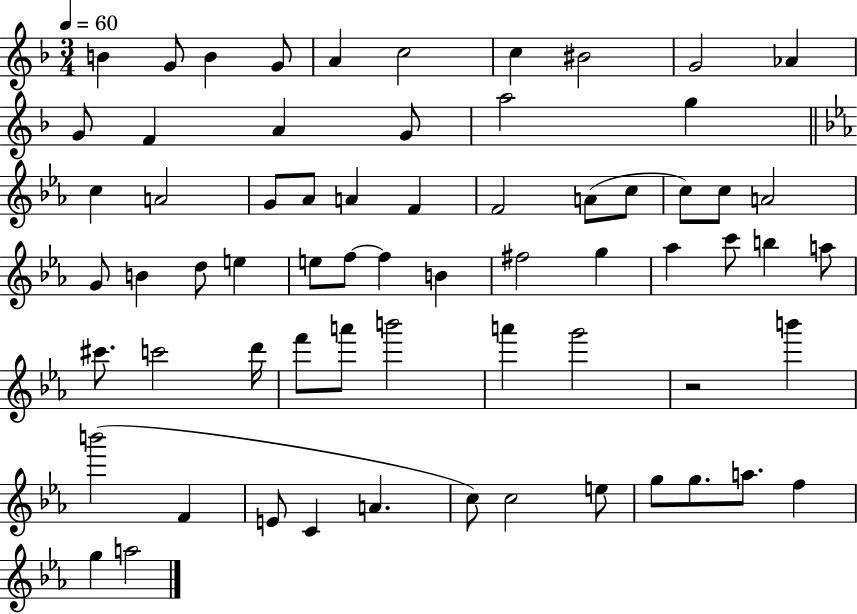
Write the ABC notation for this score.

X:1
T:
M:3/4
L:1/8
Q:1/4=60
K:F
=B2 G =B2 G | A2 c4 | c2 ^B4 | G4 _A2 |
G F2 A2 G | a4 g2 ||
K:Cm
c2 =A4 | G A =A2 F2 | F4 (=A c | c) c =A4 |
G =B2 d =e2 | =e f- f2 =B2 | ^f4 g2 | a2 c' =b2 =a |
^c'3/2 =c'4 d'/2 | f' =a' =b'4 | =a'2 g'4 | z4 =b'2 |
(=b'4 F2 | =E C2 =A3 | c) c4 =e | g g3/2 =a3/2 f2 |
g2 =a4 |]